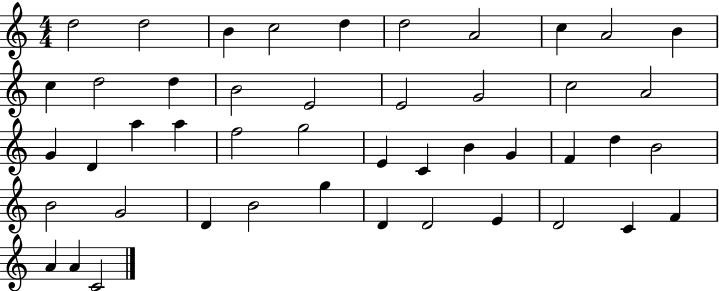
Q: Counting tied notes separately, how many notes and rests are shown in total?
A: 46